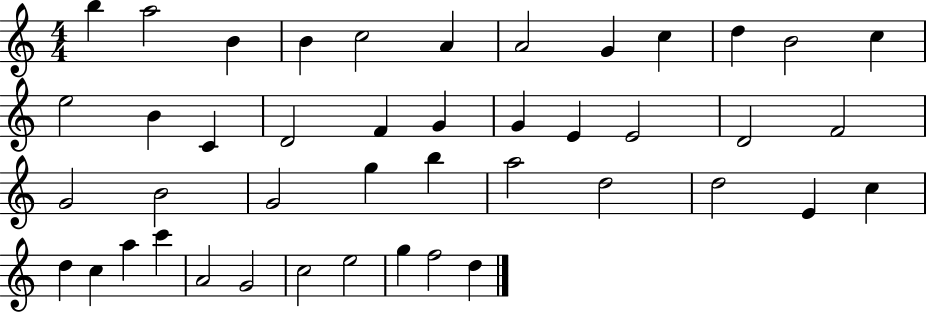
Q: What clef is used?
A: treble